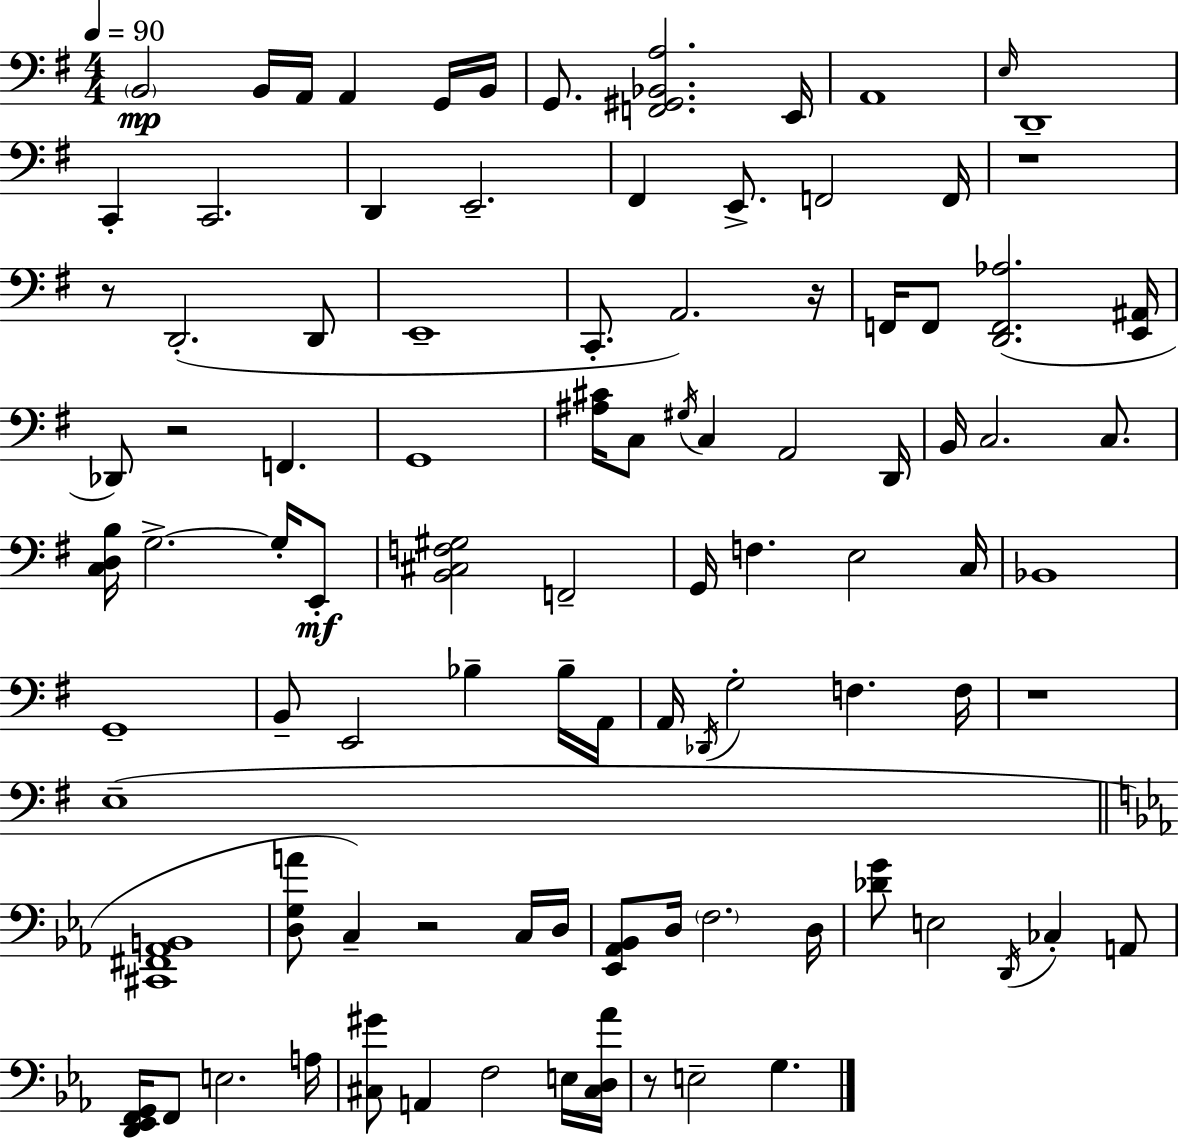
B2/h B2/s A2/s A2/q G2/s B2/s G2/e. [F2,G#2,Bb2,A3]/h. E2/s A2/w {E3/s} D2/w C2/q C2/h. D2/q E2/h. F#2/q E2/e. F2/h F2/s R/w R/e D2/h. D2/e E2/w C2/e. A2/h. R/s F2/s F2/e [D2,F2,Ab3]/h. [E2,A#2]/s Db2/e R/h F2/q. G2/w [A#3,C#4]/s C3/e {G#3/s} C3/q A2/h D2/s B2/s C3/h. C3/e. [C3,D3,B3]/s G3/h. G3/s E2/e [B2,C#3,F3,G#3]/h F2/h G2/s F3/q. E3/h C3/s Bb2/w G2/w B2/e E2/h Bb3/q Bb3/s A2/s A2/s {Db2/s} G3/h F3/q. F3/s R/w E3/w [C#2,F#2,Ab2,B2]/w [D3,G3,A4]/e C3/q R/h C3/s D3/s [Eb2,Ab2,Bb2]/e D3/s F3/h. D3/s [Db4,G4]/e E3/h {D2/s} Cb3/q A2/e [D2,Eb2,F2,G2]/s F2/e E3/h. A3/s [C#3,G#4]/e A2/q F3/h E3/s [C#3,D3,Ab4]/s R/e E3/h G3/q.